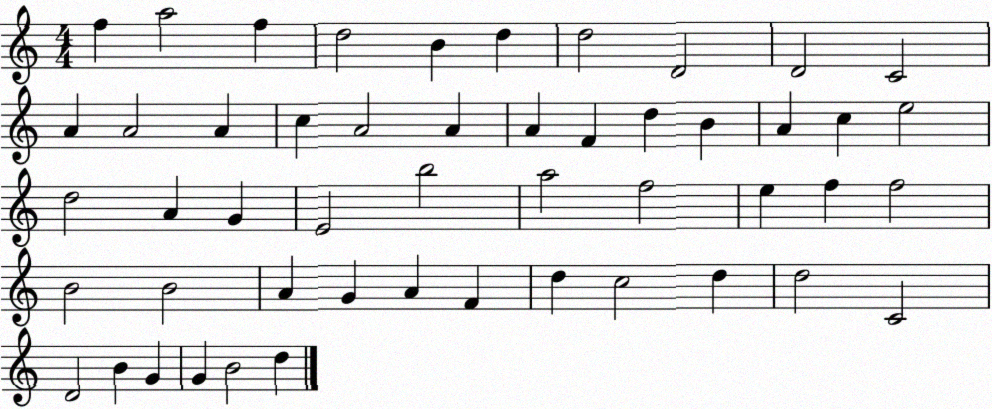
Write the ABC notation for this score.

X:1
T:
M:4/4
L:1/8
K:C
f2 a4 f2 | d4 B2 d2 | d4 D4 | D4 C4 |
A2 A4 A2 | c2 A4 A2 | A2 F2 d2 B2 | A2 c2 e4 |
d4 A2 G2 | E4 b4 | a4 f4 | e2 f2 f4 |
B4 B4 | A2 G2 A2 F2 | d2 c4 d2 | d4 C4 |
D4 B2 G2 | G2 B4 d2 |]